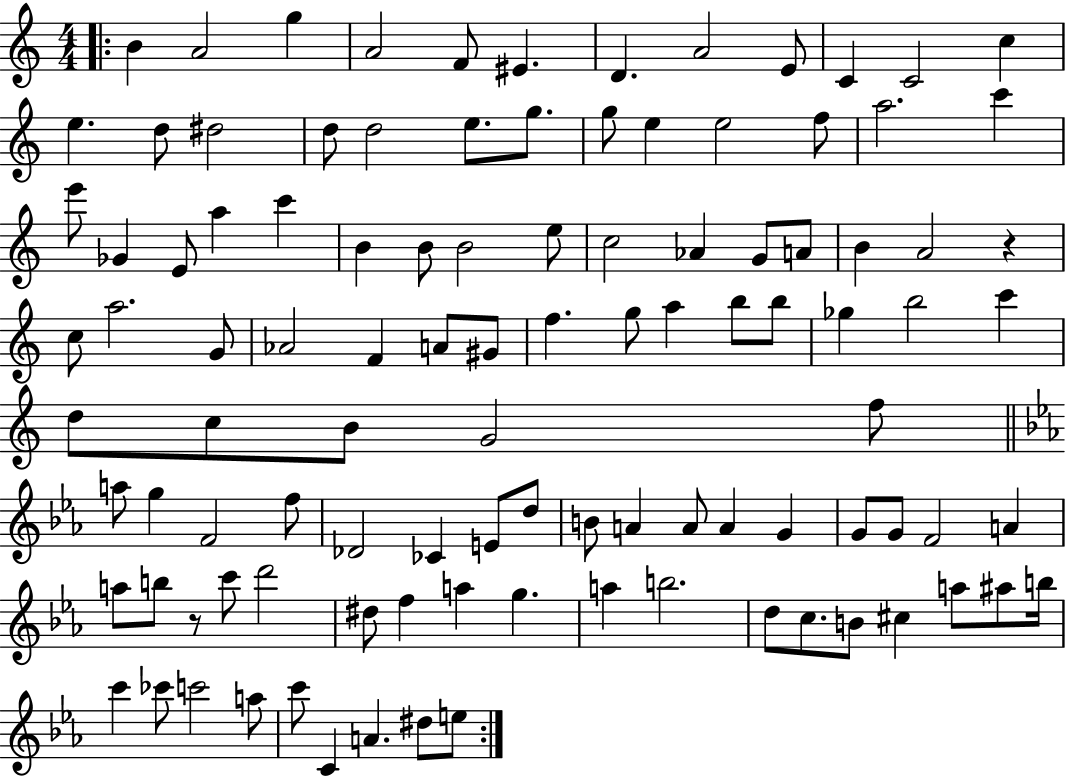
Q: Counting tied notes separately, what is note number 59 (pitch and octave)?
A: G4